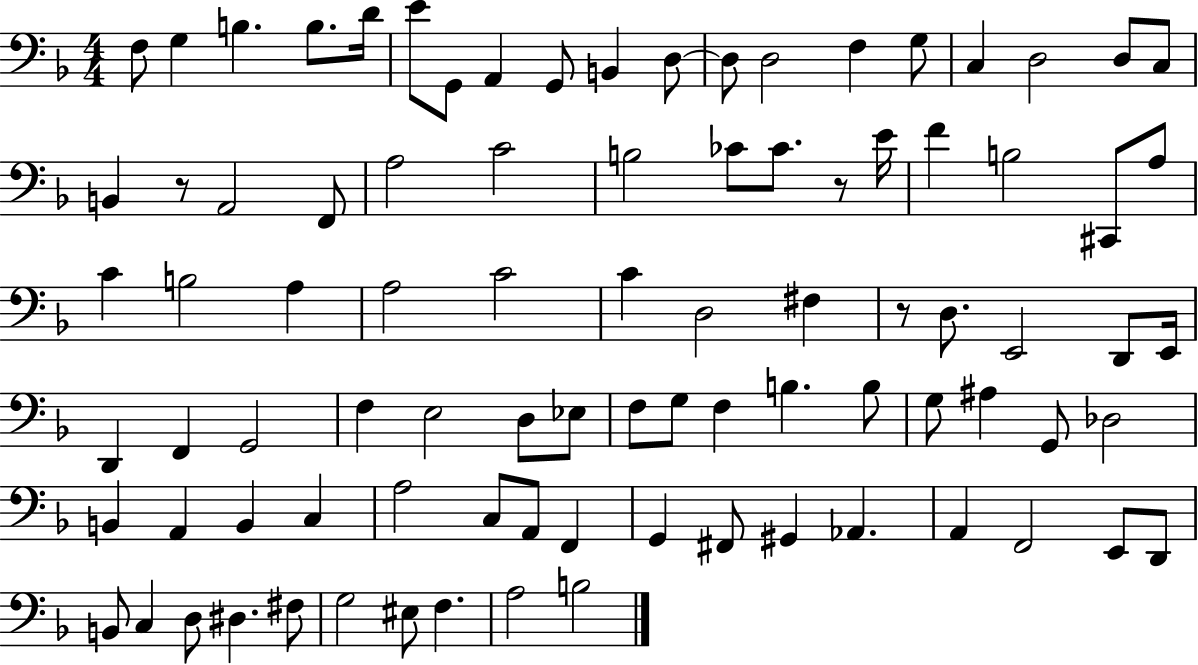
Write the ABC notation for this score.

X:1
T:
M:4/4
L:1/8
K:F clef=bass
F, G,2 =B,3 =B,3/2 D/2 | E G,, A,,2 G,, =B,,2 D,- | D, D,4 F,2 G, | C,2 D,4 D, C, |
=B,,2 z A,,4 F,, | A,4 C4 | =B,4 _C _C3/2 z E/2 | F2 =B,4 ^C,, A, |
C2 =B,4 A,2 | A,4 C4 | C2 D,4 ^F,2 | z D,3/2 E,,4 D,, E,,/2 |
D,,2 F,,2 G,,4 | F,2 E,4 D, _E, | F, G, F,2 =B,3 =B, | G, ^A,2 G,, _D,4 |
=B,,2 A,,2 =B,,2 C,2 | A,4 C, A,, F,,2 | G,,2 ^F,, ^G,,2 _A,,3 | A,,2 F,,4 E,, D,, |
=B,, C,2 D, ^D,3 ^F, | G,4 ^E, F,3 | A,4 =B,4 |]